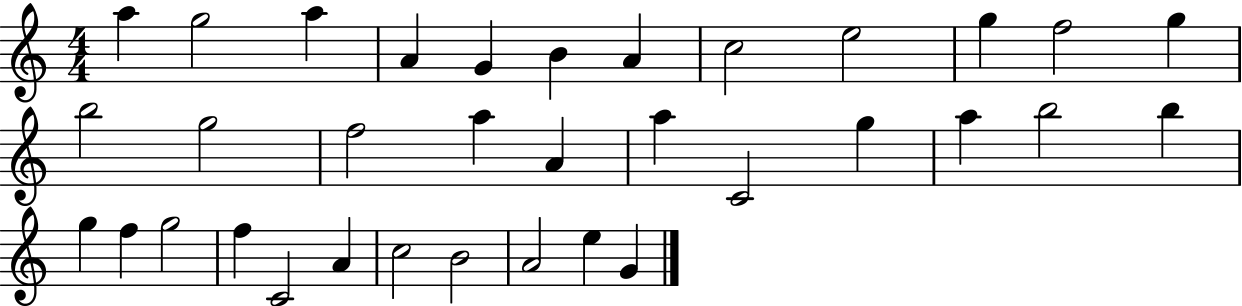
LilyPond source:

{
  \clef treble
  \numericTimeSignature
  \time 4/4
  \key c \major
  a''4 g''2 a''4 | a'4 g'4 b'4 a'4 | c''2 e''2 | g''4 f''2 g''4 | \break b''2 g''2 | f''2 a''4 a'4 | a''4 c'2 g''4 | a''4 b''2 b''4 | \break g''4 f''4 g''2 | f''4 c'2 a'4 | c''2 b'2 | a'2 e''4 g'4 | \break \bar "|."
}